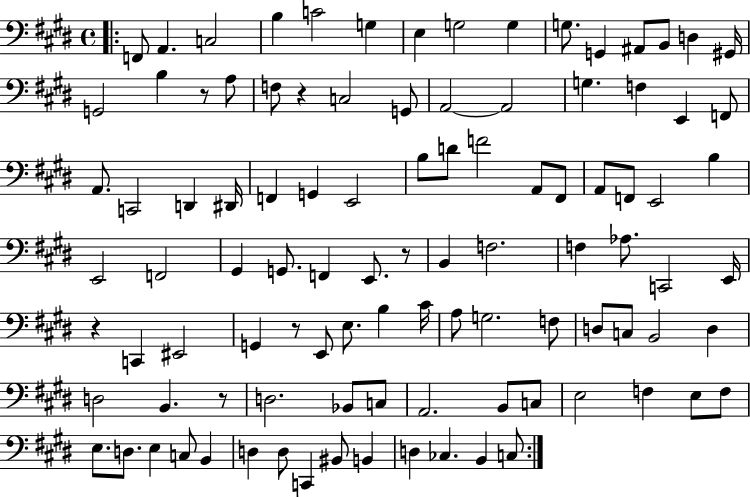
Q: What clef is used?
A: bass